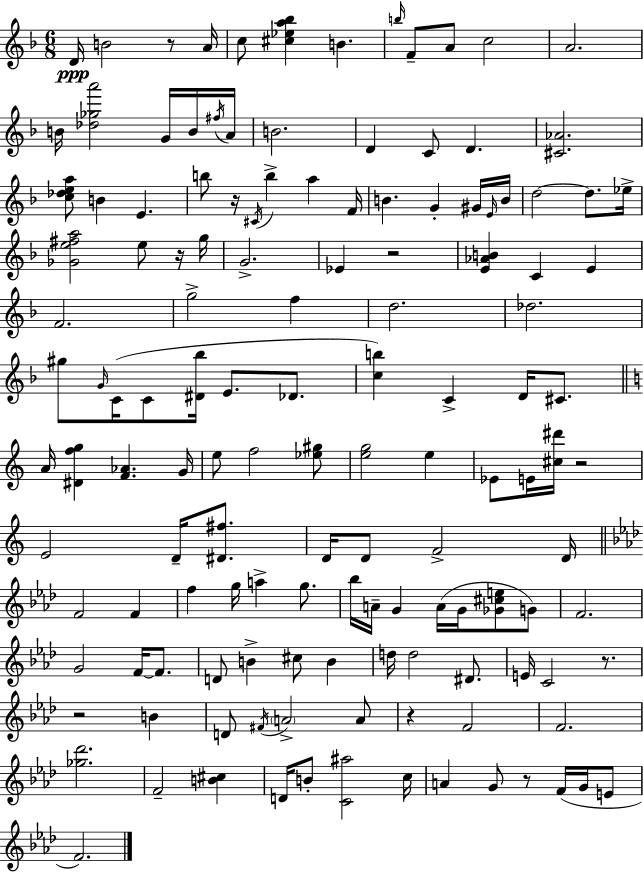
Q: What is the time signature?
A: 6/8